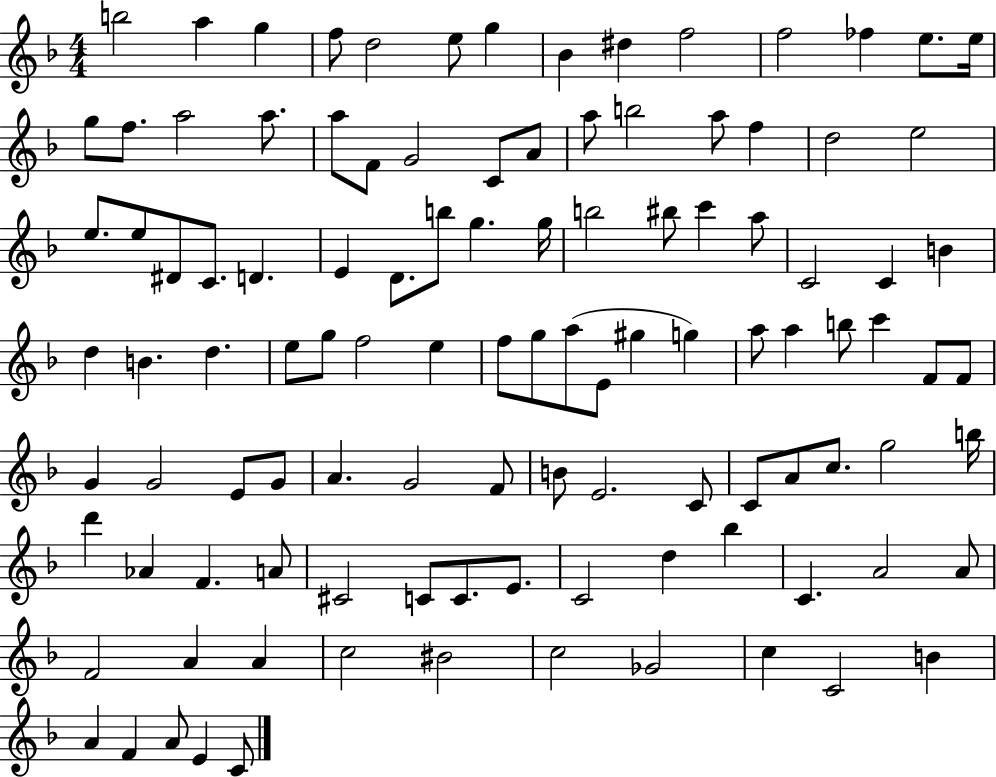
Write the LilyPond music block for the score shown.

{
  \clef treble
  \numericTimeSignature
  \time 4/4
  \key f \major
  b''2 a''4 g''4 | f''8 d''2 e''8 g''4 | bes'4 dis''4 f''2 | f''2 fes''4 e''8. e''16 | \break g''8 f''8. a''2 a''8. | a''8 f'8 g'2 c'8 a'8 | a''8 b''2 a''8 f''4 | d''2 e''2 | \break e''8. e''8 dis'8 c'8. d'4. | e'4 d'8. b''8 g''4. g''16 | b''2 bis''8 c'''4 a''8 | c'2 c'4 b'4 | \break d''4 b'4. d''4. | e''8 g''8 f''2 e''4 | f''8 g''8 a''8( e'8 gis''4 g''4) | a''8 a''4 b''8 c'''4 f'8 f'8 | \break g'4 g'2 e'8 g'8 | a'4. g'2 f'8 | b'8 e'2. c'8 | c'8 a'8 c''8. g''2 b''16 | \break d'''4 aes'4 f'4. a'8 | cis'2 c'8 c'8. e'8. | c'2 d''4 bes''4 | c'4. a'2 a'8 | \break f'2 a'4 a'4 | c''2 bis'2 | c''2 ges'2 | c''4 c'2 b'4 | \break a'4 f'4 a'8 e'4 c'8 | \bar "|."
}